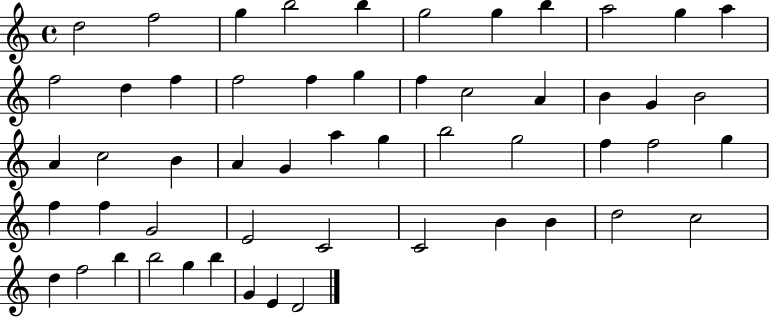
D5/h F5/h G5/q B5/h B5/q G5/h G5/q B5/q A5/h G5/q A5/q F5/h D5/q F5/q F5/h F5/q G5/q F5/q C5/h A4/q B4/q G4/q B4/h A4/q C5/h B4/q A4/q G4/q A5/q G5/q B5/h G5/h F5/q F5/h G5/q F5/q F5/q G4/h E4/h C4/h C4/h B4/q B4/q D5/h C5/h D5/q F5/h B5/q B5/h G5/q B5/q G4/q E4/q D4/h